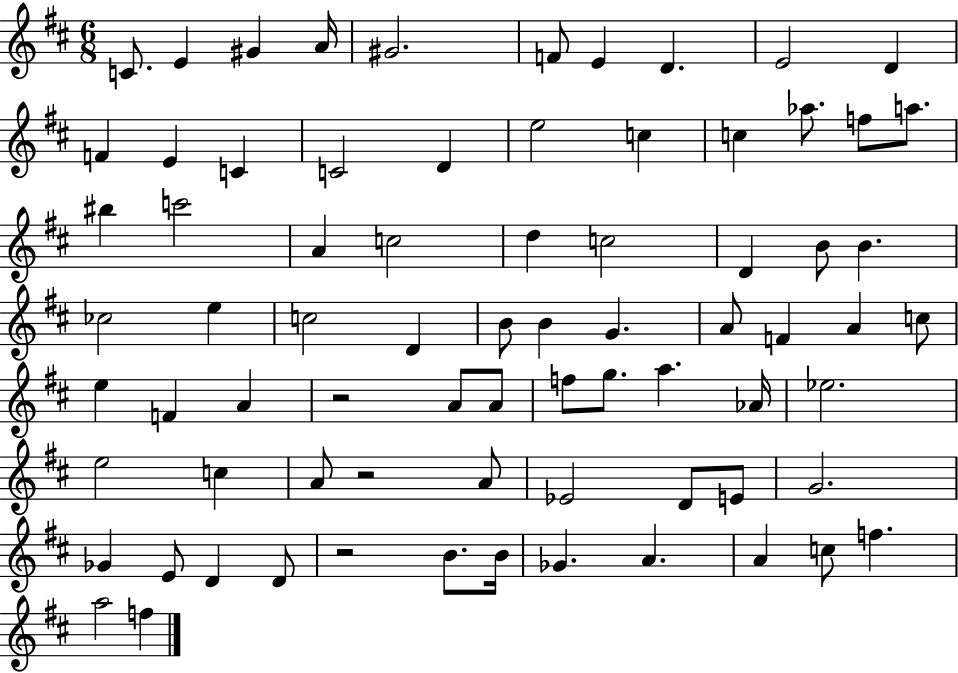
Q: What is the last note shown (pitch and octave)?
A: F5